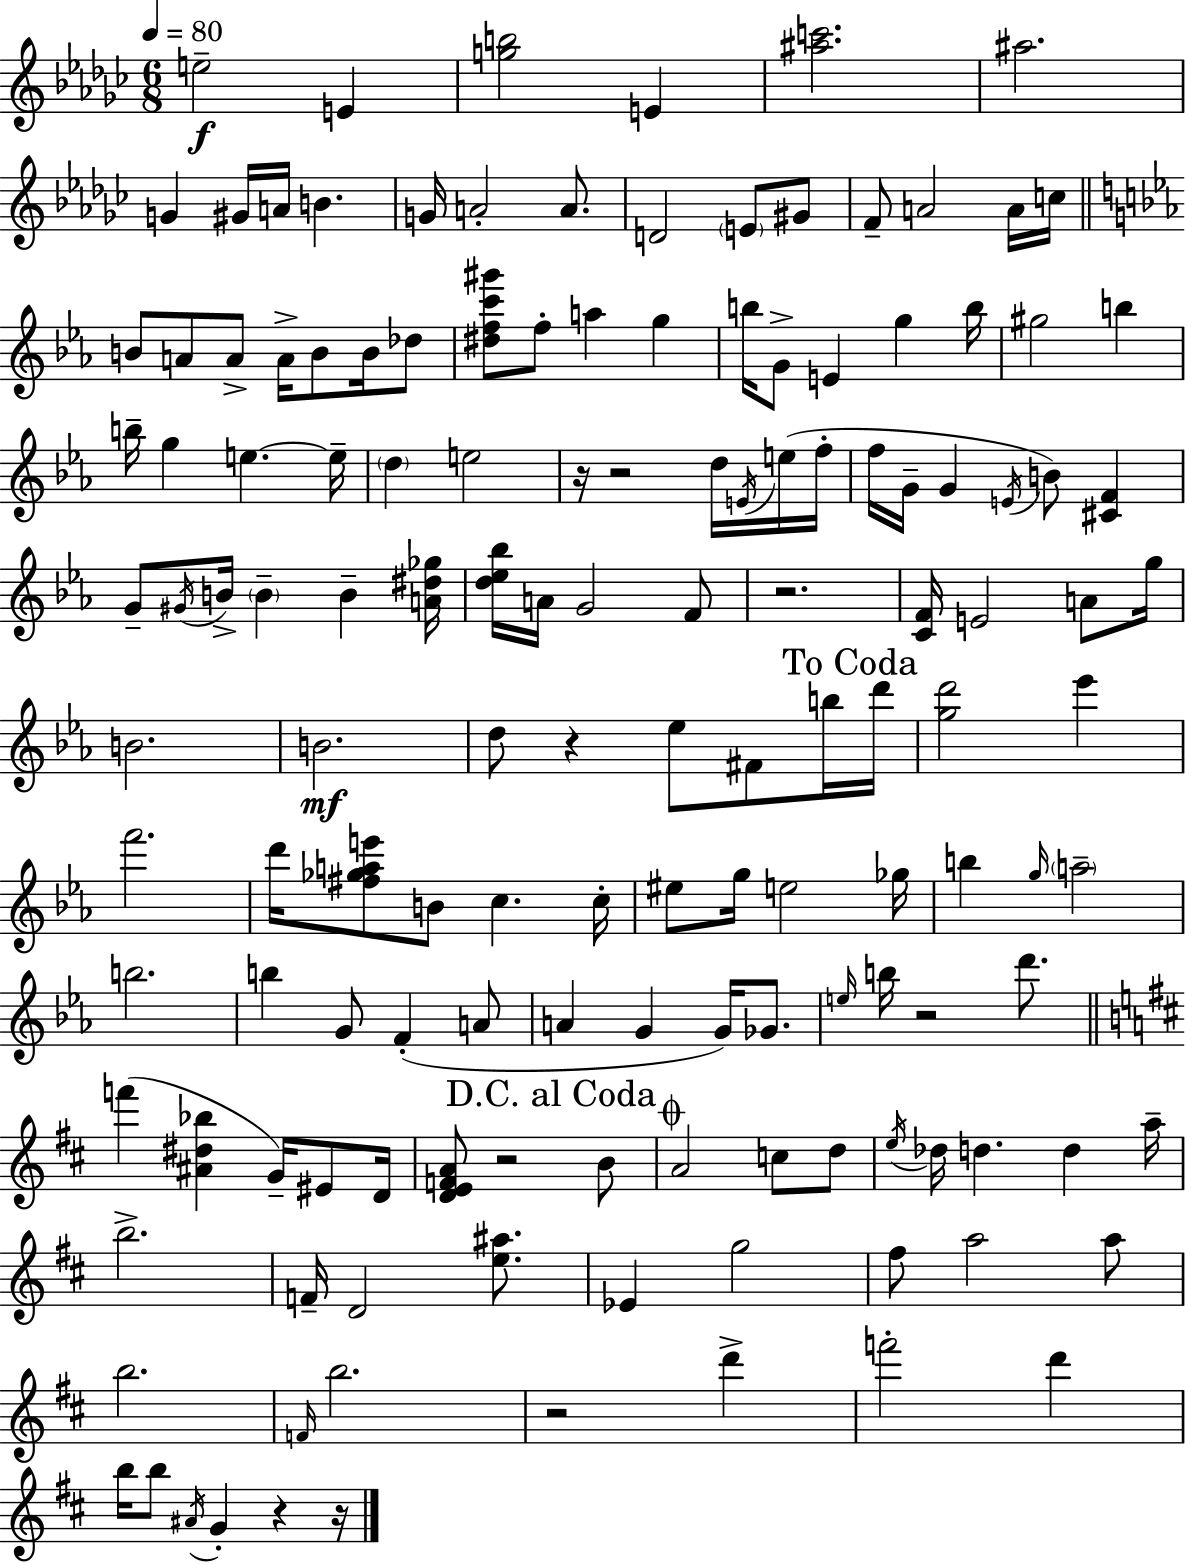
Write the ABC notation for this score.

X:1
T:
M:6/8
L:1/8
Q:1/4=80
K:Ebm
!f!!tenuto!=e4 =E2 | [=g=b]4 =E2 | [^a=c']6 | ^a6 |
=G2 ^G/2 =A/2 =B3 | =G/2 .=A4 =A3/2 | =D4 =E ^G | !tenuto!F =A4 =A/2 =c/2 ||
K:Eb
=B =A !accent!=A !accent!=A/2 =B =B/2 _d | [^dfc'^g'] .f =a2 =g2 | =b/2 !accent!G =E2 g2 =b/2 | ^g4 =b2 |
!tenuto!=b/2 g2 =e3- !tenuto!=e/2 | d2 =e4 | z/2 z4 d/2 {/=E/2} (=e/2 .f/2 | f/2 !tenuto!G/2 G2 {/=E/2} =B) [^CF]2 |
!tenuto!G {/^G/2} !accent!=B/2 !tenuto!=B2 !tenuto!=B2 [=A^d_g]/2 | [deb]/2 =A/2 G4 F | z6 | [CF]/2 =E4 =A g/2 |
=B6 | !mf!=B6 | d z2 e ^F =b/2 d'/2 "^To Coda"| [gd']4 e'2 |
f'6 | d'/2 [^f_g=a=e'] =B c3 .c/2 | ^e g/2 =e4 _g/2 | =b2 {g/2} !tenuto!=a4 |
=b6 | =b2 G (.F2 =A | =A2 G2 G/2) _G3/2 | {=e/2} =b/2 z4 d'3/2 ||
K:Bm
(=f'2 [^A^d_b]2 !tenuto!G/2) ^E =D/2 | [DE=FA] z4 B "^D.C. al Coda"| !coda!A4 =c d | {/e/2} _d/2 =d3 =d2 !tenuto!a/2 |
!accent!b6 | !tenuto!=F/2 D4 [e^a]3/2 | _E2 g4 | f a4 a |
b6 | {=F/2} b6 | z4 !accent!d'2 | .=f'4 d'2 |
b/2 b {/^A/2} .G2 z2 z/2 |]